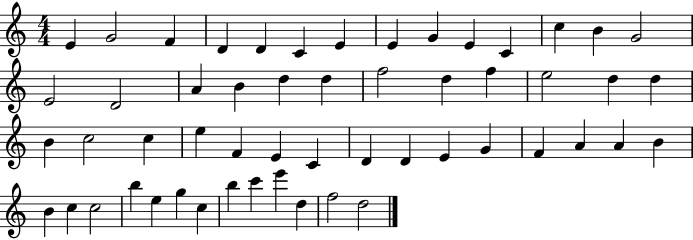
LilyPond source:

{
  \clef treble
  \numericTimeSignature
  \time 4/4
  \key c \major
  e'4 g'2 f'4 | d'4 d'4 c'4 e'4 | e'4 g'4 e'4 c'4 | c''4 b'4 g'2 | \break e'2 d'2 | a'4 b'4 d''4 d''4 | f''2 d''4 f''4 | e''2 d''4 d''4 | \break b'4 c''2 c''4 | e''4 f'4 e'4 c'4 | d'4 d'4 e'4 g'4 | f'4 a'4 a'4 b'4 | \break b'4 c''4 c''2 | b''4 e''4 g''4 c''4 | b''4 c'''4 e'''4 d''4 | f''2 d''2 | \break \bar "|."
}